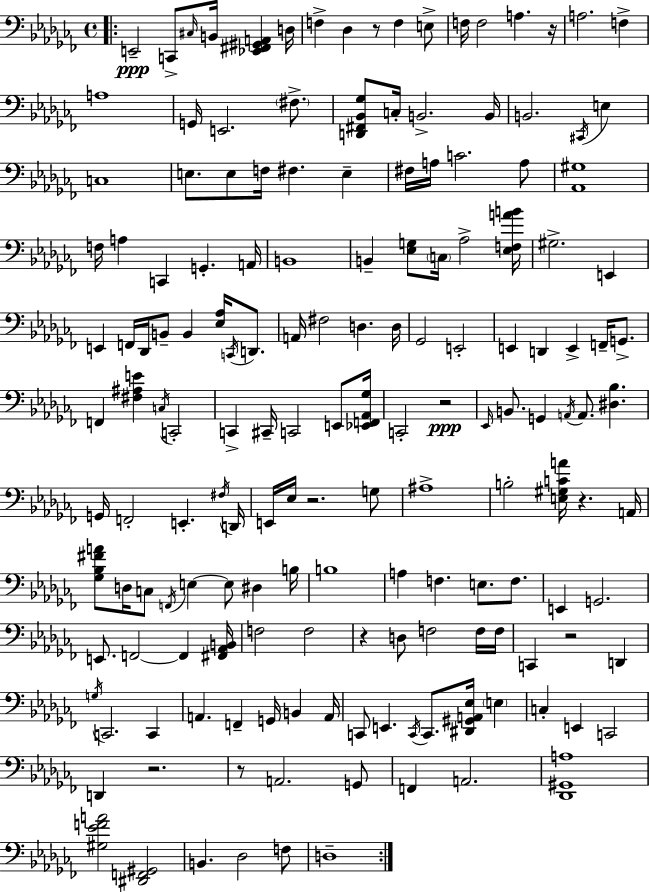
{
  \clef bass
  \time 4/4
  \defaultTimeSignature
  \key aes \minor
  \repeat volta 2 { \bar ".|:" e,2--\ppp c,8-> \grace { cis16 } b,16 <ees, fis, gis, a,>4 d16 | f4-> des4 r8 f4 e8-> | f16 f2 a4. r16 | a2. f4-> | \break a1 | g,16 e,2. \parenthesize fis8.-> | <d, fis, bes, ges>8 c16-. b,2.-> b,16 | b,2. \acciaccatura { cis,16 } e4 | \break c1 | e8. e8 f16 fis4. e4-- | fis16 a16 c'2. a8 | <aes, gis>1 | \break f16 a4 c,4 g,4.-. a,16 | b,1 | b,4-- <ees g>8 \parenthesize c16 aes2-> <ees f a' b'>16 | gis2.-> e,4 | \break e,4 f,16 des,16 b,8-- b,4 <ees aes>16 \acciaccatura { c,16 } d,8. | a,16 fis2 d4. d16 | ges,2 e,2-. | e,4 d,4 e,4-> f,16-- g,8.-> | \break f,4 <fis ais e'>4 \acciaccatura { c16 } c,2-. | c,4-> cis,16-- c,2 e,8 <ees, f, aes, ges>16 | c,2-. r2\ppp | \grace { ees,16 } b,8. g,4 \acciaccatura { a,16 } a,8. <dis bes>4. | \break g,16 f,2-. e,4.-. \acciaccatura { fis16 } d,16 | e,16 ees16 r2. g8 | ais1-> | b2-. <e gis c' a'>16 r4. a,16 | \break <ges bes fis' a'>8 d16 c8 \acciaccatura { f,16 } e4~ e8 dis4 b16 | b1 | a4 f4. e8. f8. | e,4 g,2. | \break e,8. f,2~ f,4 <fis, aes, b,>16 | f2 f2 | r4 d8 f2 f16 f16 | c,4 r2 d,4 | \break \acciaccatura { g16 } c,2. c,4 | a,4. f,4-- g,16 b,4 a,16 | c,8 e,4. \acciaccatura { c,16 } c,8. <dis, gis, a, ees>16 \parenthesize e4 | c4-. e,4 c,2 | \break d,4 r2. | r8 a,2. g,8 | f,4 a,2. | <des, gis, a>1 | \break <gis ees' f' a'>2 <dis, f, gis,>2 | b,4. des2 f8 | d1-- | }
}